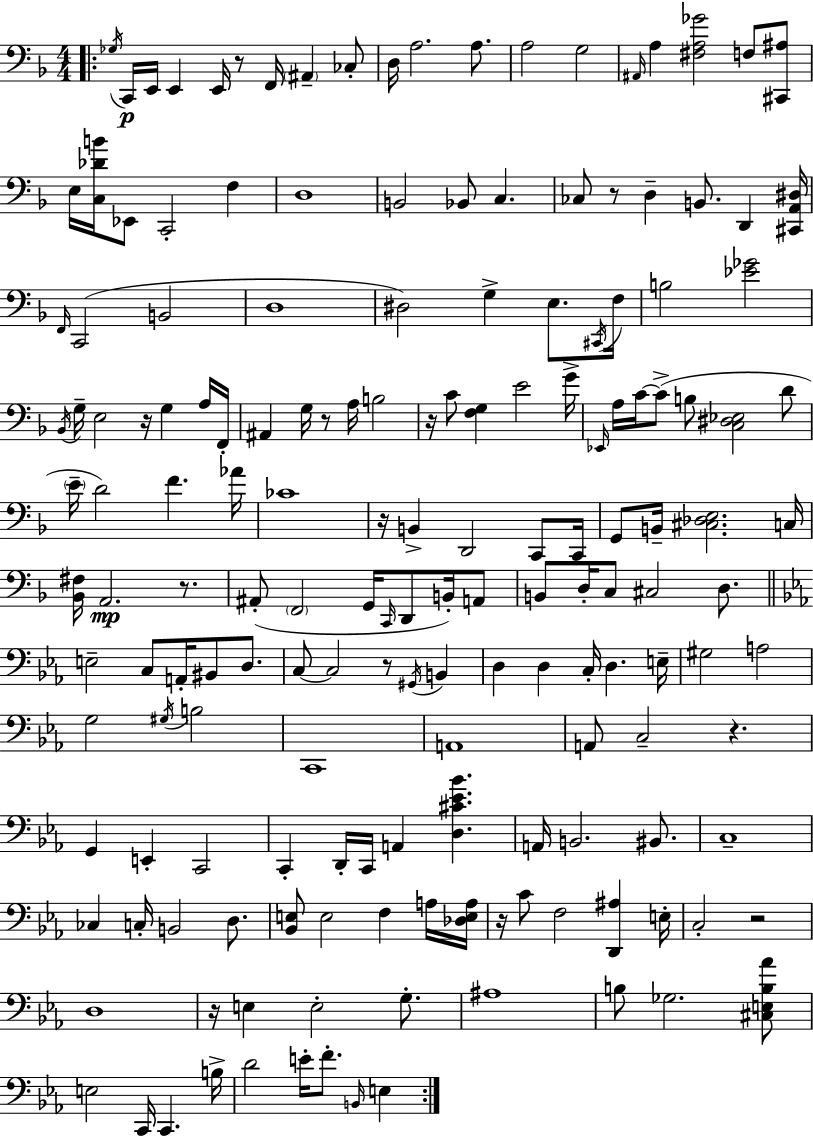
{Gb3/s} C2/s E2/s E2/q E2/s R/e F2/s A#2/q Cb3/e D3/s A3/h. A3/e. A3/h G3/h {A#2/s} A3/q [F#3,A3,Gb4]/h F3/e [C#2,A#3]/e E3/s [C3,Db4,B4]/s Eb2/e C2/h F3/q D3/w B2/h Bb2/e C3/q. Cb3/e R/e D3/q B2/e. D2/q [C#2,A2,D#3]/s {F2/s} C2/h B2/h D3/w D#3/h G3/q E3/e. {C#2/s} F3/s B3/h [Eb4,Gb4]/h {Bb2/s} G3/s E3/h R/s G3/q A3/s F2/s A#2/q G3/s R/e A3/s B3/h R/s C4/e [F3,G3]/q E4/h G4/s {Eb2/s} A3/s C4/s C4/e B3/e [C3,D#3,Eb3]/h D4/e E4/s D4/h F4/q. Ab4/s Cb4/w R/s B2/q D2/h C2/e C2/s G2/e B2/s [C#3,Db3,E3]/h. C3/s [Bb2,F#3]/s A2/h. R/e. A#2/e F2/h G2/s {C2/s} D2/e B2/s A2/e B2/e D3/s C3/e C#3/h D3/e. E3/h C3/e A2/s B#2/e D3/e. C3/e C3/h R/e {G#2/s} B2/q D3/q D3/q C3/s D3/q. E3/s G#3/h A3/h G3/h {G#3/s} B3/h C2/w A2/w A2/e C3/h R/q. G2/q E2/q C2/h C2/q D2/s C2/s A2/q [D3,C#4,Eb4,Bb4]/q. A2/s B2/h. B#2/e. C3/w Cb3/q C3/s B2/h D3/e. [Bb2,E3]/e E3/h F3/q A3/s [Db3,E3,A3]/s R/s C4/e F3/h [D2,A#3]/q E3/s C3/h R/h D3/w R/s E3/q E3/h G3/e. A#3/w B3/e Gb3/h. [C#3,E3,B3,Ab4]/e E3/h C2/s C2/q. B3/s D4/h E4/s F4/e. {B2/s} E3/q